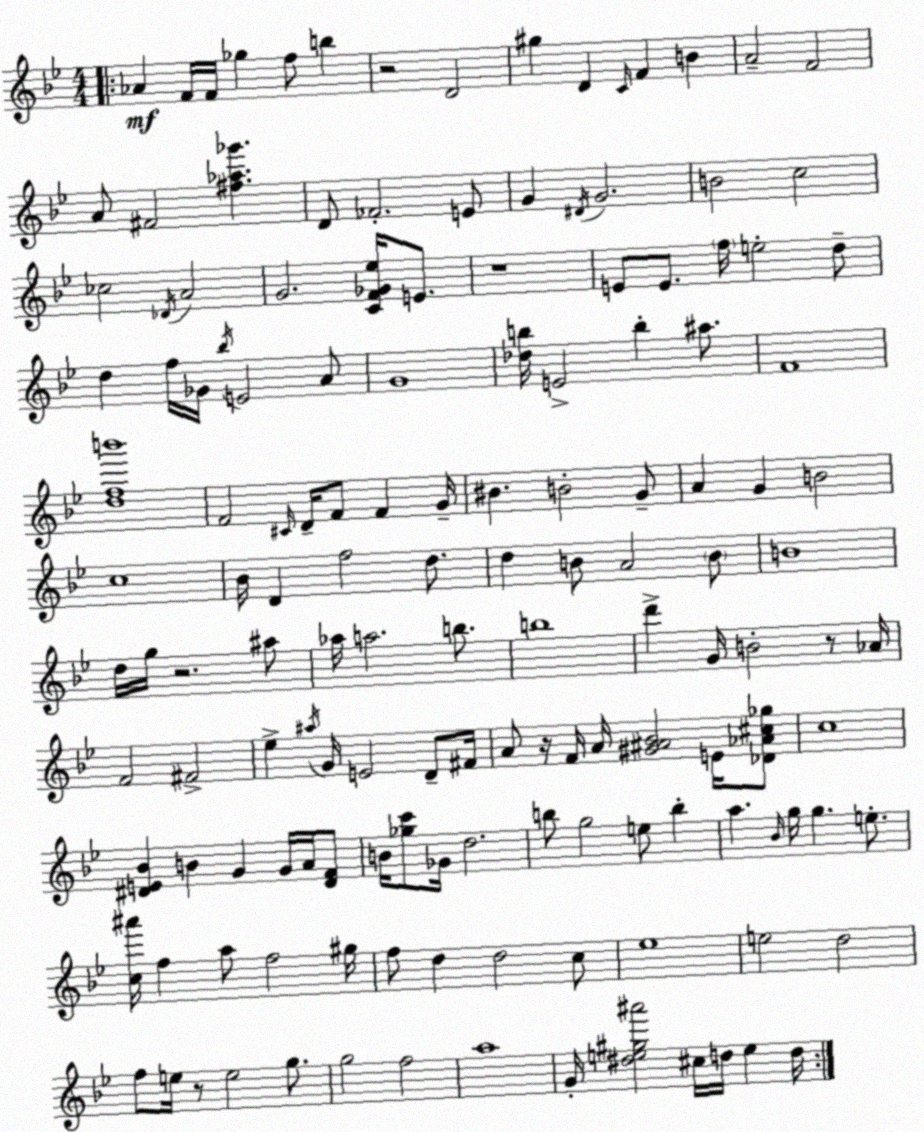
X:1
T:
M:4/4
L:1/8
K:Gm
|: !mf!_A2 F/2 F/2 _g2 f =b2 | z4 D4 | ^g2 D2 {C/2} F2 =B2 | !tenuto!A4 F4 |
A ^F4 [^f_a_g']3 | D ._F6 =E | G2 {/^D/2} G6 | =B4 c4 |
_c4 {/_D/2} A4 | G6 [CF_Ge]/2 =E3/2 | z8 | =E =E3/2 f/2 .=e4 !tenuto!d |
d2 f/2 _G/2 {/b/2} =E4 A | G8 | [_d=b]/2 !accent!=E4 .=b2 ^a3/2 | F8 |
[df=b']8 | F4 {^C/2} !tenuto!D/2 F F2 !tenuto!G/2 | ^B3 .=B4 !tenuto!G | A2 G2 =B4 |
c8 | B/2 D2 f4 d3/2 | d2 =B A4 =B | =B8 |
d/2 g/2 z6 ^a | _a/2 =a6 =b3/2 | =b8 | !accent!d'2 G/2 .=B4 z _A/2 |
F4 !accent!^F4 | !accent!e2 {/^a/2} G/2 =E4 !tenuto!D ^F/2 | A z/2 F/2 A/2 [^G^AB]4 =E/2 [_D_A^c_g] | c8 |
[^D=EB]2 =B2 G2 G/2 A/2 [^DF] | =B/2 [_gc'] _G/2 d6 | =b g4 =e .=b2 | a3 {B/2} g/2 g3 .=e3/2 |
[c^a']/2 f2 =a f4 ^g/2 | f d2 d4 c | e8 | =e4 d4 |
f =e/2 z =e4 g3/2 | g4 f4 | a8 | .G/2 [^d=e^g^a']4 ^c/2 =d/2 =e2 =d/2 :|